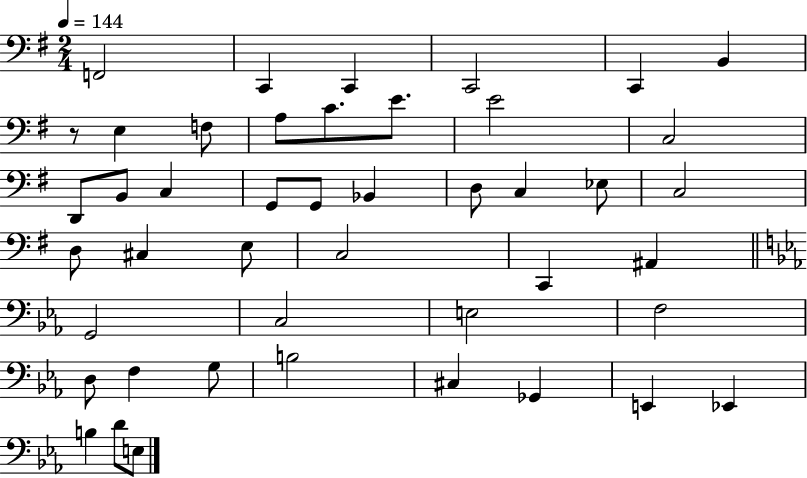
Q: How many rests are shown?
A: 1